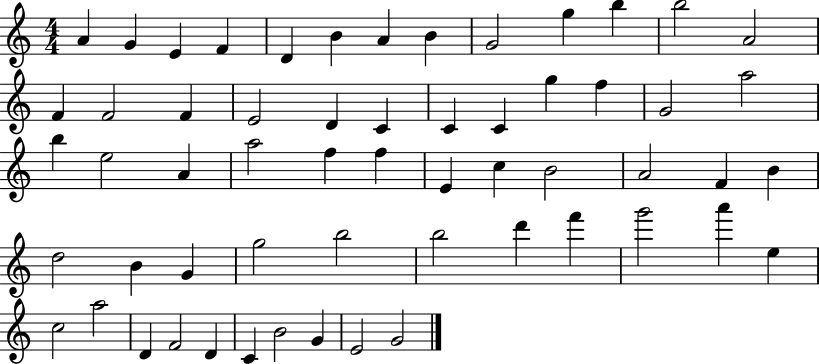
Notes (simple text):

A4/q G4/q E4/q F4/q D4/q B4/q A4/q B4/q G4/h G5/q B5/q B5/h A4/h F4/q F4/h F4/q E4/h D4/q C4/q C4/q C4/q G5/q F5/q G4/h A5/h B5/q E5/h A4/q A5/h F5/q F5/q E4/q C5/q B4/h A4/h F4/q B4/q D5/h B4/q G4/q G5/h B5/h B5/h D6/q F6/q G6/h A6/q E5/q C5/h A5/h D4/q F4/h D4/q C4/q B4/h G4/q E4/h G4/h